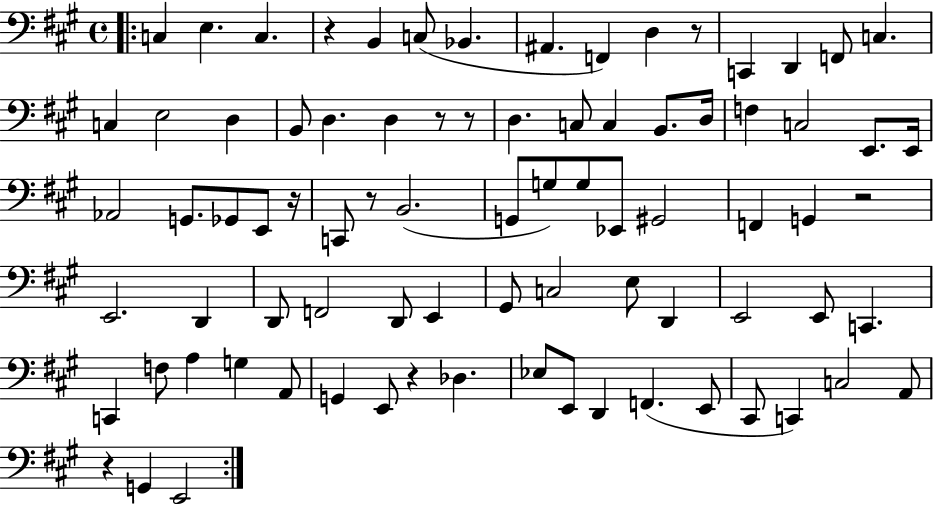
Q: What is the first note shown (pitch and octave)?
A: C3